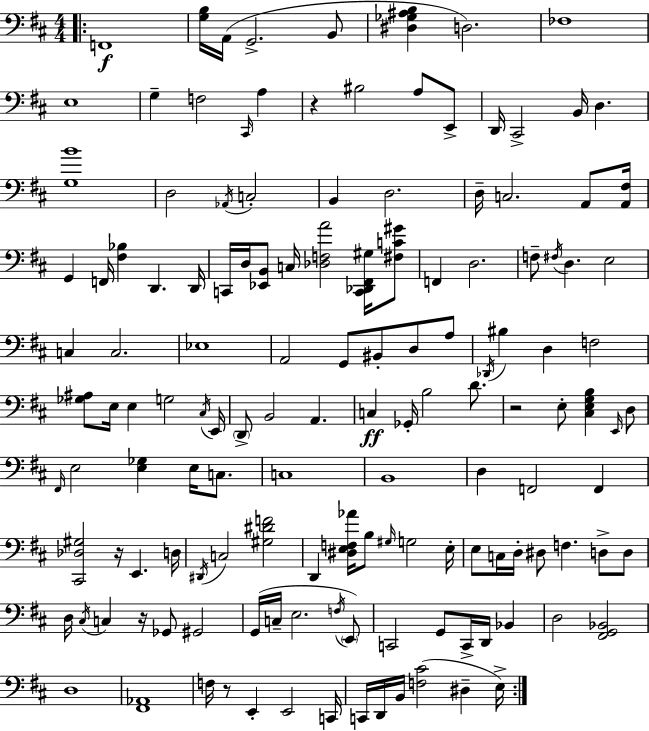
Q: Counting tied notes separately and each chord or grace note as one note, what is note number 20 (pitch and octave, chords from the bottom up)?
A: D3